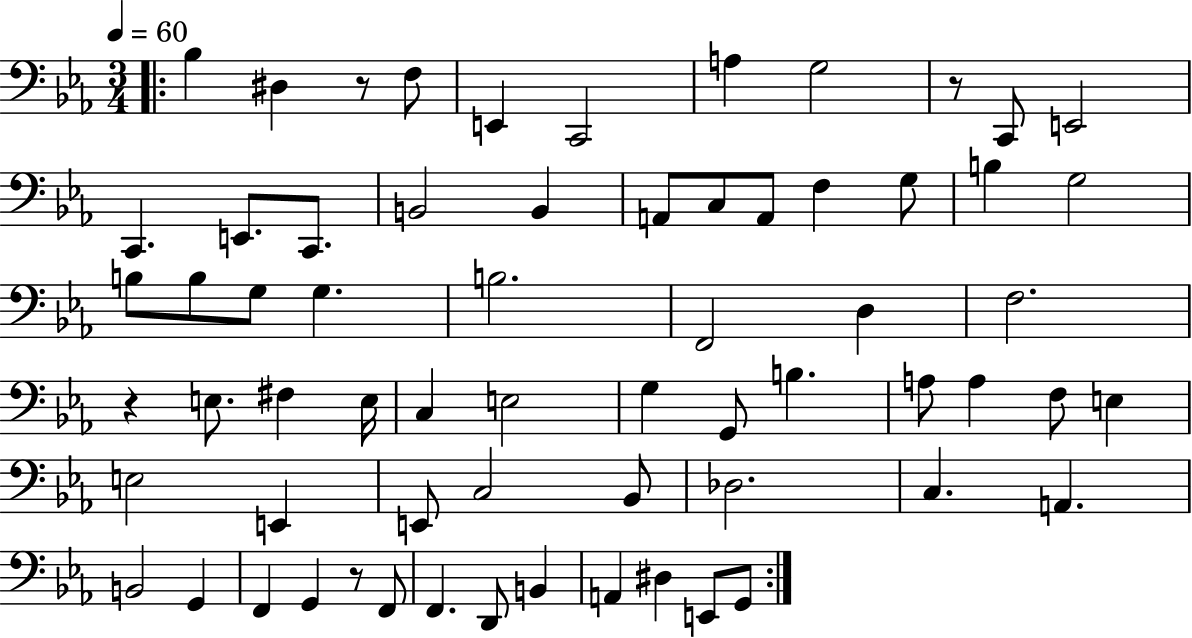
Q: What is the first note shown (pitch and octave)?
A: Bb3